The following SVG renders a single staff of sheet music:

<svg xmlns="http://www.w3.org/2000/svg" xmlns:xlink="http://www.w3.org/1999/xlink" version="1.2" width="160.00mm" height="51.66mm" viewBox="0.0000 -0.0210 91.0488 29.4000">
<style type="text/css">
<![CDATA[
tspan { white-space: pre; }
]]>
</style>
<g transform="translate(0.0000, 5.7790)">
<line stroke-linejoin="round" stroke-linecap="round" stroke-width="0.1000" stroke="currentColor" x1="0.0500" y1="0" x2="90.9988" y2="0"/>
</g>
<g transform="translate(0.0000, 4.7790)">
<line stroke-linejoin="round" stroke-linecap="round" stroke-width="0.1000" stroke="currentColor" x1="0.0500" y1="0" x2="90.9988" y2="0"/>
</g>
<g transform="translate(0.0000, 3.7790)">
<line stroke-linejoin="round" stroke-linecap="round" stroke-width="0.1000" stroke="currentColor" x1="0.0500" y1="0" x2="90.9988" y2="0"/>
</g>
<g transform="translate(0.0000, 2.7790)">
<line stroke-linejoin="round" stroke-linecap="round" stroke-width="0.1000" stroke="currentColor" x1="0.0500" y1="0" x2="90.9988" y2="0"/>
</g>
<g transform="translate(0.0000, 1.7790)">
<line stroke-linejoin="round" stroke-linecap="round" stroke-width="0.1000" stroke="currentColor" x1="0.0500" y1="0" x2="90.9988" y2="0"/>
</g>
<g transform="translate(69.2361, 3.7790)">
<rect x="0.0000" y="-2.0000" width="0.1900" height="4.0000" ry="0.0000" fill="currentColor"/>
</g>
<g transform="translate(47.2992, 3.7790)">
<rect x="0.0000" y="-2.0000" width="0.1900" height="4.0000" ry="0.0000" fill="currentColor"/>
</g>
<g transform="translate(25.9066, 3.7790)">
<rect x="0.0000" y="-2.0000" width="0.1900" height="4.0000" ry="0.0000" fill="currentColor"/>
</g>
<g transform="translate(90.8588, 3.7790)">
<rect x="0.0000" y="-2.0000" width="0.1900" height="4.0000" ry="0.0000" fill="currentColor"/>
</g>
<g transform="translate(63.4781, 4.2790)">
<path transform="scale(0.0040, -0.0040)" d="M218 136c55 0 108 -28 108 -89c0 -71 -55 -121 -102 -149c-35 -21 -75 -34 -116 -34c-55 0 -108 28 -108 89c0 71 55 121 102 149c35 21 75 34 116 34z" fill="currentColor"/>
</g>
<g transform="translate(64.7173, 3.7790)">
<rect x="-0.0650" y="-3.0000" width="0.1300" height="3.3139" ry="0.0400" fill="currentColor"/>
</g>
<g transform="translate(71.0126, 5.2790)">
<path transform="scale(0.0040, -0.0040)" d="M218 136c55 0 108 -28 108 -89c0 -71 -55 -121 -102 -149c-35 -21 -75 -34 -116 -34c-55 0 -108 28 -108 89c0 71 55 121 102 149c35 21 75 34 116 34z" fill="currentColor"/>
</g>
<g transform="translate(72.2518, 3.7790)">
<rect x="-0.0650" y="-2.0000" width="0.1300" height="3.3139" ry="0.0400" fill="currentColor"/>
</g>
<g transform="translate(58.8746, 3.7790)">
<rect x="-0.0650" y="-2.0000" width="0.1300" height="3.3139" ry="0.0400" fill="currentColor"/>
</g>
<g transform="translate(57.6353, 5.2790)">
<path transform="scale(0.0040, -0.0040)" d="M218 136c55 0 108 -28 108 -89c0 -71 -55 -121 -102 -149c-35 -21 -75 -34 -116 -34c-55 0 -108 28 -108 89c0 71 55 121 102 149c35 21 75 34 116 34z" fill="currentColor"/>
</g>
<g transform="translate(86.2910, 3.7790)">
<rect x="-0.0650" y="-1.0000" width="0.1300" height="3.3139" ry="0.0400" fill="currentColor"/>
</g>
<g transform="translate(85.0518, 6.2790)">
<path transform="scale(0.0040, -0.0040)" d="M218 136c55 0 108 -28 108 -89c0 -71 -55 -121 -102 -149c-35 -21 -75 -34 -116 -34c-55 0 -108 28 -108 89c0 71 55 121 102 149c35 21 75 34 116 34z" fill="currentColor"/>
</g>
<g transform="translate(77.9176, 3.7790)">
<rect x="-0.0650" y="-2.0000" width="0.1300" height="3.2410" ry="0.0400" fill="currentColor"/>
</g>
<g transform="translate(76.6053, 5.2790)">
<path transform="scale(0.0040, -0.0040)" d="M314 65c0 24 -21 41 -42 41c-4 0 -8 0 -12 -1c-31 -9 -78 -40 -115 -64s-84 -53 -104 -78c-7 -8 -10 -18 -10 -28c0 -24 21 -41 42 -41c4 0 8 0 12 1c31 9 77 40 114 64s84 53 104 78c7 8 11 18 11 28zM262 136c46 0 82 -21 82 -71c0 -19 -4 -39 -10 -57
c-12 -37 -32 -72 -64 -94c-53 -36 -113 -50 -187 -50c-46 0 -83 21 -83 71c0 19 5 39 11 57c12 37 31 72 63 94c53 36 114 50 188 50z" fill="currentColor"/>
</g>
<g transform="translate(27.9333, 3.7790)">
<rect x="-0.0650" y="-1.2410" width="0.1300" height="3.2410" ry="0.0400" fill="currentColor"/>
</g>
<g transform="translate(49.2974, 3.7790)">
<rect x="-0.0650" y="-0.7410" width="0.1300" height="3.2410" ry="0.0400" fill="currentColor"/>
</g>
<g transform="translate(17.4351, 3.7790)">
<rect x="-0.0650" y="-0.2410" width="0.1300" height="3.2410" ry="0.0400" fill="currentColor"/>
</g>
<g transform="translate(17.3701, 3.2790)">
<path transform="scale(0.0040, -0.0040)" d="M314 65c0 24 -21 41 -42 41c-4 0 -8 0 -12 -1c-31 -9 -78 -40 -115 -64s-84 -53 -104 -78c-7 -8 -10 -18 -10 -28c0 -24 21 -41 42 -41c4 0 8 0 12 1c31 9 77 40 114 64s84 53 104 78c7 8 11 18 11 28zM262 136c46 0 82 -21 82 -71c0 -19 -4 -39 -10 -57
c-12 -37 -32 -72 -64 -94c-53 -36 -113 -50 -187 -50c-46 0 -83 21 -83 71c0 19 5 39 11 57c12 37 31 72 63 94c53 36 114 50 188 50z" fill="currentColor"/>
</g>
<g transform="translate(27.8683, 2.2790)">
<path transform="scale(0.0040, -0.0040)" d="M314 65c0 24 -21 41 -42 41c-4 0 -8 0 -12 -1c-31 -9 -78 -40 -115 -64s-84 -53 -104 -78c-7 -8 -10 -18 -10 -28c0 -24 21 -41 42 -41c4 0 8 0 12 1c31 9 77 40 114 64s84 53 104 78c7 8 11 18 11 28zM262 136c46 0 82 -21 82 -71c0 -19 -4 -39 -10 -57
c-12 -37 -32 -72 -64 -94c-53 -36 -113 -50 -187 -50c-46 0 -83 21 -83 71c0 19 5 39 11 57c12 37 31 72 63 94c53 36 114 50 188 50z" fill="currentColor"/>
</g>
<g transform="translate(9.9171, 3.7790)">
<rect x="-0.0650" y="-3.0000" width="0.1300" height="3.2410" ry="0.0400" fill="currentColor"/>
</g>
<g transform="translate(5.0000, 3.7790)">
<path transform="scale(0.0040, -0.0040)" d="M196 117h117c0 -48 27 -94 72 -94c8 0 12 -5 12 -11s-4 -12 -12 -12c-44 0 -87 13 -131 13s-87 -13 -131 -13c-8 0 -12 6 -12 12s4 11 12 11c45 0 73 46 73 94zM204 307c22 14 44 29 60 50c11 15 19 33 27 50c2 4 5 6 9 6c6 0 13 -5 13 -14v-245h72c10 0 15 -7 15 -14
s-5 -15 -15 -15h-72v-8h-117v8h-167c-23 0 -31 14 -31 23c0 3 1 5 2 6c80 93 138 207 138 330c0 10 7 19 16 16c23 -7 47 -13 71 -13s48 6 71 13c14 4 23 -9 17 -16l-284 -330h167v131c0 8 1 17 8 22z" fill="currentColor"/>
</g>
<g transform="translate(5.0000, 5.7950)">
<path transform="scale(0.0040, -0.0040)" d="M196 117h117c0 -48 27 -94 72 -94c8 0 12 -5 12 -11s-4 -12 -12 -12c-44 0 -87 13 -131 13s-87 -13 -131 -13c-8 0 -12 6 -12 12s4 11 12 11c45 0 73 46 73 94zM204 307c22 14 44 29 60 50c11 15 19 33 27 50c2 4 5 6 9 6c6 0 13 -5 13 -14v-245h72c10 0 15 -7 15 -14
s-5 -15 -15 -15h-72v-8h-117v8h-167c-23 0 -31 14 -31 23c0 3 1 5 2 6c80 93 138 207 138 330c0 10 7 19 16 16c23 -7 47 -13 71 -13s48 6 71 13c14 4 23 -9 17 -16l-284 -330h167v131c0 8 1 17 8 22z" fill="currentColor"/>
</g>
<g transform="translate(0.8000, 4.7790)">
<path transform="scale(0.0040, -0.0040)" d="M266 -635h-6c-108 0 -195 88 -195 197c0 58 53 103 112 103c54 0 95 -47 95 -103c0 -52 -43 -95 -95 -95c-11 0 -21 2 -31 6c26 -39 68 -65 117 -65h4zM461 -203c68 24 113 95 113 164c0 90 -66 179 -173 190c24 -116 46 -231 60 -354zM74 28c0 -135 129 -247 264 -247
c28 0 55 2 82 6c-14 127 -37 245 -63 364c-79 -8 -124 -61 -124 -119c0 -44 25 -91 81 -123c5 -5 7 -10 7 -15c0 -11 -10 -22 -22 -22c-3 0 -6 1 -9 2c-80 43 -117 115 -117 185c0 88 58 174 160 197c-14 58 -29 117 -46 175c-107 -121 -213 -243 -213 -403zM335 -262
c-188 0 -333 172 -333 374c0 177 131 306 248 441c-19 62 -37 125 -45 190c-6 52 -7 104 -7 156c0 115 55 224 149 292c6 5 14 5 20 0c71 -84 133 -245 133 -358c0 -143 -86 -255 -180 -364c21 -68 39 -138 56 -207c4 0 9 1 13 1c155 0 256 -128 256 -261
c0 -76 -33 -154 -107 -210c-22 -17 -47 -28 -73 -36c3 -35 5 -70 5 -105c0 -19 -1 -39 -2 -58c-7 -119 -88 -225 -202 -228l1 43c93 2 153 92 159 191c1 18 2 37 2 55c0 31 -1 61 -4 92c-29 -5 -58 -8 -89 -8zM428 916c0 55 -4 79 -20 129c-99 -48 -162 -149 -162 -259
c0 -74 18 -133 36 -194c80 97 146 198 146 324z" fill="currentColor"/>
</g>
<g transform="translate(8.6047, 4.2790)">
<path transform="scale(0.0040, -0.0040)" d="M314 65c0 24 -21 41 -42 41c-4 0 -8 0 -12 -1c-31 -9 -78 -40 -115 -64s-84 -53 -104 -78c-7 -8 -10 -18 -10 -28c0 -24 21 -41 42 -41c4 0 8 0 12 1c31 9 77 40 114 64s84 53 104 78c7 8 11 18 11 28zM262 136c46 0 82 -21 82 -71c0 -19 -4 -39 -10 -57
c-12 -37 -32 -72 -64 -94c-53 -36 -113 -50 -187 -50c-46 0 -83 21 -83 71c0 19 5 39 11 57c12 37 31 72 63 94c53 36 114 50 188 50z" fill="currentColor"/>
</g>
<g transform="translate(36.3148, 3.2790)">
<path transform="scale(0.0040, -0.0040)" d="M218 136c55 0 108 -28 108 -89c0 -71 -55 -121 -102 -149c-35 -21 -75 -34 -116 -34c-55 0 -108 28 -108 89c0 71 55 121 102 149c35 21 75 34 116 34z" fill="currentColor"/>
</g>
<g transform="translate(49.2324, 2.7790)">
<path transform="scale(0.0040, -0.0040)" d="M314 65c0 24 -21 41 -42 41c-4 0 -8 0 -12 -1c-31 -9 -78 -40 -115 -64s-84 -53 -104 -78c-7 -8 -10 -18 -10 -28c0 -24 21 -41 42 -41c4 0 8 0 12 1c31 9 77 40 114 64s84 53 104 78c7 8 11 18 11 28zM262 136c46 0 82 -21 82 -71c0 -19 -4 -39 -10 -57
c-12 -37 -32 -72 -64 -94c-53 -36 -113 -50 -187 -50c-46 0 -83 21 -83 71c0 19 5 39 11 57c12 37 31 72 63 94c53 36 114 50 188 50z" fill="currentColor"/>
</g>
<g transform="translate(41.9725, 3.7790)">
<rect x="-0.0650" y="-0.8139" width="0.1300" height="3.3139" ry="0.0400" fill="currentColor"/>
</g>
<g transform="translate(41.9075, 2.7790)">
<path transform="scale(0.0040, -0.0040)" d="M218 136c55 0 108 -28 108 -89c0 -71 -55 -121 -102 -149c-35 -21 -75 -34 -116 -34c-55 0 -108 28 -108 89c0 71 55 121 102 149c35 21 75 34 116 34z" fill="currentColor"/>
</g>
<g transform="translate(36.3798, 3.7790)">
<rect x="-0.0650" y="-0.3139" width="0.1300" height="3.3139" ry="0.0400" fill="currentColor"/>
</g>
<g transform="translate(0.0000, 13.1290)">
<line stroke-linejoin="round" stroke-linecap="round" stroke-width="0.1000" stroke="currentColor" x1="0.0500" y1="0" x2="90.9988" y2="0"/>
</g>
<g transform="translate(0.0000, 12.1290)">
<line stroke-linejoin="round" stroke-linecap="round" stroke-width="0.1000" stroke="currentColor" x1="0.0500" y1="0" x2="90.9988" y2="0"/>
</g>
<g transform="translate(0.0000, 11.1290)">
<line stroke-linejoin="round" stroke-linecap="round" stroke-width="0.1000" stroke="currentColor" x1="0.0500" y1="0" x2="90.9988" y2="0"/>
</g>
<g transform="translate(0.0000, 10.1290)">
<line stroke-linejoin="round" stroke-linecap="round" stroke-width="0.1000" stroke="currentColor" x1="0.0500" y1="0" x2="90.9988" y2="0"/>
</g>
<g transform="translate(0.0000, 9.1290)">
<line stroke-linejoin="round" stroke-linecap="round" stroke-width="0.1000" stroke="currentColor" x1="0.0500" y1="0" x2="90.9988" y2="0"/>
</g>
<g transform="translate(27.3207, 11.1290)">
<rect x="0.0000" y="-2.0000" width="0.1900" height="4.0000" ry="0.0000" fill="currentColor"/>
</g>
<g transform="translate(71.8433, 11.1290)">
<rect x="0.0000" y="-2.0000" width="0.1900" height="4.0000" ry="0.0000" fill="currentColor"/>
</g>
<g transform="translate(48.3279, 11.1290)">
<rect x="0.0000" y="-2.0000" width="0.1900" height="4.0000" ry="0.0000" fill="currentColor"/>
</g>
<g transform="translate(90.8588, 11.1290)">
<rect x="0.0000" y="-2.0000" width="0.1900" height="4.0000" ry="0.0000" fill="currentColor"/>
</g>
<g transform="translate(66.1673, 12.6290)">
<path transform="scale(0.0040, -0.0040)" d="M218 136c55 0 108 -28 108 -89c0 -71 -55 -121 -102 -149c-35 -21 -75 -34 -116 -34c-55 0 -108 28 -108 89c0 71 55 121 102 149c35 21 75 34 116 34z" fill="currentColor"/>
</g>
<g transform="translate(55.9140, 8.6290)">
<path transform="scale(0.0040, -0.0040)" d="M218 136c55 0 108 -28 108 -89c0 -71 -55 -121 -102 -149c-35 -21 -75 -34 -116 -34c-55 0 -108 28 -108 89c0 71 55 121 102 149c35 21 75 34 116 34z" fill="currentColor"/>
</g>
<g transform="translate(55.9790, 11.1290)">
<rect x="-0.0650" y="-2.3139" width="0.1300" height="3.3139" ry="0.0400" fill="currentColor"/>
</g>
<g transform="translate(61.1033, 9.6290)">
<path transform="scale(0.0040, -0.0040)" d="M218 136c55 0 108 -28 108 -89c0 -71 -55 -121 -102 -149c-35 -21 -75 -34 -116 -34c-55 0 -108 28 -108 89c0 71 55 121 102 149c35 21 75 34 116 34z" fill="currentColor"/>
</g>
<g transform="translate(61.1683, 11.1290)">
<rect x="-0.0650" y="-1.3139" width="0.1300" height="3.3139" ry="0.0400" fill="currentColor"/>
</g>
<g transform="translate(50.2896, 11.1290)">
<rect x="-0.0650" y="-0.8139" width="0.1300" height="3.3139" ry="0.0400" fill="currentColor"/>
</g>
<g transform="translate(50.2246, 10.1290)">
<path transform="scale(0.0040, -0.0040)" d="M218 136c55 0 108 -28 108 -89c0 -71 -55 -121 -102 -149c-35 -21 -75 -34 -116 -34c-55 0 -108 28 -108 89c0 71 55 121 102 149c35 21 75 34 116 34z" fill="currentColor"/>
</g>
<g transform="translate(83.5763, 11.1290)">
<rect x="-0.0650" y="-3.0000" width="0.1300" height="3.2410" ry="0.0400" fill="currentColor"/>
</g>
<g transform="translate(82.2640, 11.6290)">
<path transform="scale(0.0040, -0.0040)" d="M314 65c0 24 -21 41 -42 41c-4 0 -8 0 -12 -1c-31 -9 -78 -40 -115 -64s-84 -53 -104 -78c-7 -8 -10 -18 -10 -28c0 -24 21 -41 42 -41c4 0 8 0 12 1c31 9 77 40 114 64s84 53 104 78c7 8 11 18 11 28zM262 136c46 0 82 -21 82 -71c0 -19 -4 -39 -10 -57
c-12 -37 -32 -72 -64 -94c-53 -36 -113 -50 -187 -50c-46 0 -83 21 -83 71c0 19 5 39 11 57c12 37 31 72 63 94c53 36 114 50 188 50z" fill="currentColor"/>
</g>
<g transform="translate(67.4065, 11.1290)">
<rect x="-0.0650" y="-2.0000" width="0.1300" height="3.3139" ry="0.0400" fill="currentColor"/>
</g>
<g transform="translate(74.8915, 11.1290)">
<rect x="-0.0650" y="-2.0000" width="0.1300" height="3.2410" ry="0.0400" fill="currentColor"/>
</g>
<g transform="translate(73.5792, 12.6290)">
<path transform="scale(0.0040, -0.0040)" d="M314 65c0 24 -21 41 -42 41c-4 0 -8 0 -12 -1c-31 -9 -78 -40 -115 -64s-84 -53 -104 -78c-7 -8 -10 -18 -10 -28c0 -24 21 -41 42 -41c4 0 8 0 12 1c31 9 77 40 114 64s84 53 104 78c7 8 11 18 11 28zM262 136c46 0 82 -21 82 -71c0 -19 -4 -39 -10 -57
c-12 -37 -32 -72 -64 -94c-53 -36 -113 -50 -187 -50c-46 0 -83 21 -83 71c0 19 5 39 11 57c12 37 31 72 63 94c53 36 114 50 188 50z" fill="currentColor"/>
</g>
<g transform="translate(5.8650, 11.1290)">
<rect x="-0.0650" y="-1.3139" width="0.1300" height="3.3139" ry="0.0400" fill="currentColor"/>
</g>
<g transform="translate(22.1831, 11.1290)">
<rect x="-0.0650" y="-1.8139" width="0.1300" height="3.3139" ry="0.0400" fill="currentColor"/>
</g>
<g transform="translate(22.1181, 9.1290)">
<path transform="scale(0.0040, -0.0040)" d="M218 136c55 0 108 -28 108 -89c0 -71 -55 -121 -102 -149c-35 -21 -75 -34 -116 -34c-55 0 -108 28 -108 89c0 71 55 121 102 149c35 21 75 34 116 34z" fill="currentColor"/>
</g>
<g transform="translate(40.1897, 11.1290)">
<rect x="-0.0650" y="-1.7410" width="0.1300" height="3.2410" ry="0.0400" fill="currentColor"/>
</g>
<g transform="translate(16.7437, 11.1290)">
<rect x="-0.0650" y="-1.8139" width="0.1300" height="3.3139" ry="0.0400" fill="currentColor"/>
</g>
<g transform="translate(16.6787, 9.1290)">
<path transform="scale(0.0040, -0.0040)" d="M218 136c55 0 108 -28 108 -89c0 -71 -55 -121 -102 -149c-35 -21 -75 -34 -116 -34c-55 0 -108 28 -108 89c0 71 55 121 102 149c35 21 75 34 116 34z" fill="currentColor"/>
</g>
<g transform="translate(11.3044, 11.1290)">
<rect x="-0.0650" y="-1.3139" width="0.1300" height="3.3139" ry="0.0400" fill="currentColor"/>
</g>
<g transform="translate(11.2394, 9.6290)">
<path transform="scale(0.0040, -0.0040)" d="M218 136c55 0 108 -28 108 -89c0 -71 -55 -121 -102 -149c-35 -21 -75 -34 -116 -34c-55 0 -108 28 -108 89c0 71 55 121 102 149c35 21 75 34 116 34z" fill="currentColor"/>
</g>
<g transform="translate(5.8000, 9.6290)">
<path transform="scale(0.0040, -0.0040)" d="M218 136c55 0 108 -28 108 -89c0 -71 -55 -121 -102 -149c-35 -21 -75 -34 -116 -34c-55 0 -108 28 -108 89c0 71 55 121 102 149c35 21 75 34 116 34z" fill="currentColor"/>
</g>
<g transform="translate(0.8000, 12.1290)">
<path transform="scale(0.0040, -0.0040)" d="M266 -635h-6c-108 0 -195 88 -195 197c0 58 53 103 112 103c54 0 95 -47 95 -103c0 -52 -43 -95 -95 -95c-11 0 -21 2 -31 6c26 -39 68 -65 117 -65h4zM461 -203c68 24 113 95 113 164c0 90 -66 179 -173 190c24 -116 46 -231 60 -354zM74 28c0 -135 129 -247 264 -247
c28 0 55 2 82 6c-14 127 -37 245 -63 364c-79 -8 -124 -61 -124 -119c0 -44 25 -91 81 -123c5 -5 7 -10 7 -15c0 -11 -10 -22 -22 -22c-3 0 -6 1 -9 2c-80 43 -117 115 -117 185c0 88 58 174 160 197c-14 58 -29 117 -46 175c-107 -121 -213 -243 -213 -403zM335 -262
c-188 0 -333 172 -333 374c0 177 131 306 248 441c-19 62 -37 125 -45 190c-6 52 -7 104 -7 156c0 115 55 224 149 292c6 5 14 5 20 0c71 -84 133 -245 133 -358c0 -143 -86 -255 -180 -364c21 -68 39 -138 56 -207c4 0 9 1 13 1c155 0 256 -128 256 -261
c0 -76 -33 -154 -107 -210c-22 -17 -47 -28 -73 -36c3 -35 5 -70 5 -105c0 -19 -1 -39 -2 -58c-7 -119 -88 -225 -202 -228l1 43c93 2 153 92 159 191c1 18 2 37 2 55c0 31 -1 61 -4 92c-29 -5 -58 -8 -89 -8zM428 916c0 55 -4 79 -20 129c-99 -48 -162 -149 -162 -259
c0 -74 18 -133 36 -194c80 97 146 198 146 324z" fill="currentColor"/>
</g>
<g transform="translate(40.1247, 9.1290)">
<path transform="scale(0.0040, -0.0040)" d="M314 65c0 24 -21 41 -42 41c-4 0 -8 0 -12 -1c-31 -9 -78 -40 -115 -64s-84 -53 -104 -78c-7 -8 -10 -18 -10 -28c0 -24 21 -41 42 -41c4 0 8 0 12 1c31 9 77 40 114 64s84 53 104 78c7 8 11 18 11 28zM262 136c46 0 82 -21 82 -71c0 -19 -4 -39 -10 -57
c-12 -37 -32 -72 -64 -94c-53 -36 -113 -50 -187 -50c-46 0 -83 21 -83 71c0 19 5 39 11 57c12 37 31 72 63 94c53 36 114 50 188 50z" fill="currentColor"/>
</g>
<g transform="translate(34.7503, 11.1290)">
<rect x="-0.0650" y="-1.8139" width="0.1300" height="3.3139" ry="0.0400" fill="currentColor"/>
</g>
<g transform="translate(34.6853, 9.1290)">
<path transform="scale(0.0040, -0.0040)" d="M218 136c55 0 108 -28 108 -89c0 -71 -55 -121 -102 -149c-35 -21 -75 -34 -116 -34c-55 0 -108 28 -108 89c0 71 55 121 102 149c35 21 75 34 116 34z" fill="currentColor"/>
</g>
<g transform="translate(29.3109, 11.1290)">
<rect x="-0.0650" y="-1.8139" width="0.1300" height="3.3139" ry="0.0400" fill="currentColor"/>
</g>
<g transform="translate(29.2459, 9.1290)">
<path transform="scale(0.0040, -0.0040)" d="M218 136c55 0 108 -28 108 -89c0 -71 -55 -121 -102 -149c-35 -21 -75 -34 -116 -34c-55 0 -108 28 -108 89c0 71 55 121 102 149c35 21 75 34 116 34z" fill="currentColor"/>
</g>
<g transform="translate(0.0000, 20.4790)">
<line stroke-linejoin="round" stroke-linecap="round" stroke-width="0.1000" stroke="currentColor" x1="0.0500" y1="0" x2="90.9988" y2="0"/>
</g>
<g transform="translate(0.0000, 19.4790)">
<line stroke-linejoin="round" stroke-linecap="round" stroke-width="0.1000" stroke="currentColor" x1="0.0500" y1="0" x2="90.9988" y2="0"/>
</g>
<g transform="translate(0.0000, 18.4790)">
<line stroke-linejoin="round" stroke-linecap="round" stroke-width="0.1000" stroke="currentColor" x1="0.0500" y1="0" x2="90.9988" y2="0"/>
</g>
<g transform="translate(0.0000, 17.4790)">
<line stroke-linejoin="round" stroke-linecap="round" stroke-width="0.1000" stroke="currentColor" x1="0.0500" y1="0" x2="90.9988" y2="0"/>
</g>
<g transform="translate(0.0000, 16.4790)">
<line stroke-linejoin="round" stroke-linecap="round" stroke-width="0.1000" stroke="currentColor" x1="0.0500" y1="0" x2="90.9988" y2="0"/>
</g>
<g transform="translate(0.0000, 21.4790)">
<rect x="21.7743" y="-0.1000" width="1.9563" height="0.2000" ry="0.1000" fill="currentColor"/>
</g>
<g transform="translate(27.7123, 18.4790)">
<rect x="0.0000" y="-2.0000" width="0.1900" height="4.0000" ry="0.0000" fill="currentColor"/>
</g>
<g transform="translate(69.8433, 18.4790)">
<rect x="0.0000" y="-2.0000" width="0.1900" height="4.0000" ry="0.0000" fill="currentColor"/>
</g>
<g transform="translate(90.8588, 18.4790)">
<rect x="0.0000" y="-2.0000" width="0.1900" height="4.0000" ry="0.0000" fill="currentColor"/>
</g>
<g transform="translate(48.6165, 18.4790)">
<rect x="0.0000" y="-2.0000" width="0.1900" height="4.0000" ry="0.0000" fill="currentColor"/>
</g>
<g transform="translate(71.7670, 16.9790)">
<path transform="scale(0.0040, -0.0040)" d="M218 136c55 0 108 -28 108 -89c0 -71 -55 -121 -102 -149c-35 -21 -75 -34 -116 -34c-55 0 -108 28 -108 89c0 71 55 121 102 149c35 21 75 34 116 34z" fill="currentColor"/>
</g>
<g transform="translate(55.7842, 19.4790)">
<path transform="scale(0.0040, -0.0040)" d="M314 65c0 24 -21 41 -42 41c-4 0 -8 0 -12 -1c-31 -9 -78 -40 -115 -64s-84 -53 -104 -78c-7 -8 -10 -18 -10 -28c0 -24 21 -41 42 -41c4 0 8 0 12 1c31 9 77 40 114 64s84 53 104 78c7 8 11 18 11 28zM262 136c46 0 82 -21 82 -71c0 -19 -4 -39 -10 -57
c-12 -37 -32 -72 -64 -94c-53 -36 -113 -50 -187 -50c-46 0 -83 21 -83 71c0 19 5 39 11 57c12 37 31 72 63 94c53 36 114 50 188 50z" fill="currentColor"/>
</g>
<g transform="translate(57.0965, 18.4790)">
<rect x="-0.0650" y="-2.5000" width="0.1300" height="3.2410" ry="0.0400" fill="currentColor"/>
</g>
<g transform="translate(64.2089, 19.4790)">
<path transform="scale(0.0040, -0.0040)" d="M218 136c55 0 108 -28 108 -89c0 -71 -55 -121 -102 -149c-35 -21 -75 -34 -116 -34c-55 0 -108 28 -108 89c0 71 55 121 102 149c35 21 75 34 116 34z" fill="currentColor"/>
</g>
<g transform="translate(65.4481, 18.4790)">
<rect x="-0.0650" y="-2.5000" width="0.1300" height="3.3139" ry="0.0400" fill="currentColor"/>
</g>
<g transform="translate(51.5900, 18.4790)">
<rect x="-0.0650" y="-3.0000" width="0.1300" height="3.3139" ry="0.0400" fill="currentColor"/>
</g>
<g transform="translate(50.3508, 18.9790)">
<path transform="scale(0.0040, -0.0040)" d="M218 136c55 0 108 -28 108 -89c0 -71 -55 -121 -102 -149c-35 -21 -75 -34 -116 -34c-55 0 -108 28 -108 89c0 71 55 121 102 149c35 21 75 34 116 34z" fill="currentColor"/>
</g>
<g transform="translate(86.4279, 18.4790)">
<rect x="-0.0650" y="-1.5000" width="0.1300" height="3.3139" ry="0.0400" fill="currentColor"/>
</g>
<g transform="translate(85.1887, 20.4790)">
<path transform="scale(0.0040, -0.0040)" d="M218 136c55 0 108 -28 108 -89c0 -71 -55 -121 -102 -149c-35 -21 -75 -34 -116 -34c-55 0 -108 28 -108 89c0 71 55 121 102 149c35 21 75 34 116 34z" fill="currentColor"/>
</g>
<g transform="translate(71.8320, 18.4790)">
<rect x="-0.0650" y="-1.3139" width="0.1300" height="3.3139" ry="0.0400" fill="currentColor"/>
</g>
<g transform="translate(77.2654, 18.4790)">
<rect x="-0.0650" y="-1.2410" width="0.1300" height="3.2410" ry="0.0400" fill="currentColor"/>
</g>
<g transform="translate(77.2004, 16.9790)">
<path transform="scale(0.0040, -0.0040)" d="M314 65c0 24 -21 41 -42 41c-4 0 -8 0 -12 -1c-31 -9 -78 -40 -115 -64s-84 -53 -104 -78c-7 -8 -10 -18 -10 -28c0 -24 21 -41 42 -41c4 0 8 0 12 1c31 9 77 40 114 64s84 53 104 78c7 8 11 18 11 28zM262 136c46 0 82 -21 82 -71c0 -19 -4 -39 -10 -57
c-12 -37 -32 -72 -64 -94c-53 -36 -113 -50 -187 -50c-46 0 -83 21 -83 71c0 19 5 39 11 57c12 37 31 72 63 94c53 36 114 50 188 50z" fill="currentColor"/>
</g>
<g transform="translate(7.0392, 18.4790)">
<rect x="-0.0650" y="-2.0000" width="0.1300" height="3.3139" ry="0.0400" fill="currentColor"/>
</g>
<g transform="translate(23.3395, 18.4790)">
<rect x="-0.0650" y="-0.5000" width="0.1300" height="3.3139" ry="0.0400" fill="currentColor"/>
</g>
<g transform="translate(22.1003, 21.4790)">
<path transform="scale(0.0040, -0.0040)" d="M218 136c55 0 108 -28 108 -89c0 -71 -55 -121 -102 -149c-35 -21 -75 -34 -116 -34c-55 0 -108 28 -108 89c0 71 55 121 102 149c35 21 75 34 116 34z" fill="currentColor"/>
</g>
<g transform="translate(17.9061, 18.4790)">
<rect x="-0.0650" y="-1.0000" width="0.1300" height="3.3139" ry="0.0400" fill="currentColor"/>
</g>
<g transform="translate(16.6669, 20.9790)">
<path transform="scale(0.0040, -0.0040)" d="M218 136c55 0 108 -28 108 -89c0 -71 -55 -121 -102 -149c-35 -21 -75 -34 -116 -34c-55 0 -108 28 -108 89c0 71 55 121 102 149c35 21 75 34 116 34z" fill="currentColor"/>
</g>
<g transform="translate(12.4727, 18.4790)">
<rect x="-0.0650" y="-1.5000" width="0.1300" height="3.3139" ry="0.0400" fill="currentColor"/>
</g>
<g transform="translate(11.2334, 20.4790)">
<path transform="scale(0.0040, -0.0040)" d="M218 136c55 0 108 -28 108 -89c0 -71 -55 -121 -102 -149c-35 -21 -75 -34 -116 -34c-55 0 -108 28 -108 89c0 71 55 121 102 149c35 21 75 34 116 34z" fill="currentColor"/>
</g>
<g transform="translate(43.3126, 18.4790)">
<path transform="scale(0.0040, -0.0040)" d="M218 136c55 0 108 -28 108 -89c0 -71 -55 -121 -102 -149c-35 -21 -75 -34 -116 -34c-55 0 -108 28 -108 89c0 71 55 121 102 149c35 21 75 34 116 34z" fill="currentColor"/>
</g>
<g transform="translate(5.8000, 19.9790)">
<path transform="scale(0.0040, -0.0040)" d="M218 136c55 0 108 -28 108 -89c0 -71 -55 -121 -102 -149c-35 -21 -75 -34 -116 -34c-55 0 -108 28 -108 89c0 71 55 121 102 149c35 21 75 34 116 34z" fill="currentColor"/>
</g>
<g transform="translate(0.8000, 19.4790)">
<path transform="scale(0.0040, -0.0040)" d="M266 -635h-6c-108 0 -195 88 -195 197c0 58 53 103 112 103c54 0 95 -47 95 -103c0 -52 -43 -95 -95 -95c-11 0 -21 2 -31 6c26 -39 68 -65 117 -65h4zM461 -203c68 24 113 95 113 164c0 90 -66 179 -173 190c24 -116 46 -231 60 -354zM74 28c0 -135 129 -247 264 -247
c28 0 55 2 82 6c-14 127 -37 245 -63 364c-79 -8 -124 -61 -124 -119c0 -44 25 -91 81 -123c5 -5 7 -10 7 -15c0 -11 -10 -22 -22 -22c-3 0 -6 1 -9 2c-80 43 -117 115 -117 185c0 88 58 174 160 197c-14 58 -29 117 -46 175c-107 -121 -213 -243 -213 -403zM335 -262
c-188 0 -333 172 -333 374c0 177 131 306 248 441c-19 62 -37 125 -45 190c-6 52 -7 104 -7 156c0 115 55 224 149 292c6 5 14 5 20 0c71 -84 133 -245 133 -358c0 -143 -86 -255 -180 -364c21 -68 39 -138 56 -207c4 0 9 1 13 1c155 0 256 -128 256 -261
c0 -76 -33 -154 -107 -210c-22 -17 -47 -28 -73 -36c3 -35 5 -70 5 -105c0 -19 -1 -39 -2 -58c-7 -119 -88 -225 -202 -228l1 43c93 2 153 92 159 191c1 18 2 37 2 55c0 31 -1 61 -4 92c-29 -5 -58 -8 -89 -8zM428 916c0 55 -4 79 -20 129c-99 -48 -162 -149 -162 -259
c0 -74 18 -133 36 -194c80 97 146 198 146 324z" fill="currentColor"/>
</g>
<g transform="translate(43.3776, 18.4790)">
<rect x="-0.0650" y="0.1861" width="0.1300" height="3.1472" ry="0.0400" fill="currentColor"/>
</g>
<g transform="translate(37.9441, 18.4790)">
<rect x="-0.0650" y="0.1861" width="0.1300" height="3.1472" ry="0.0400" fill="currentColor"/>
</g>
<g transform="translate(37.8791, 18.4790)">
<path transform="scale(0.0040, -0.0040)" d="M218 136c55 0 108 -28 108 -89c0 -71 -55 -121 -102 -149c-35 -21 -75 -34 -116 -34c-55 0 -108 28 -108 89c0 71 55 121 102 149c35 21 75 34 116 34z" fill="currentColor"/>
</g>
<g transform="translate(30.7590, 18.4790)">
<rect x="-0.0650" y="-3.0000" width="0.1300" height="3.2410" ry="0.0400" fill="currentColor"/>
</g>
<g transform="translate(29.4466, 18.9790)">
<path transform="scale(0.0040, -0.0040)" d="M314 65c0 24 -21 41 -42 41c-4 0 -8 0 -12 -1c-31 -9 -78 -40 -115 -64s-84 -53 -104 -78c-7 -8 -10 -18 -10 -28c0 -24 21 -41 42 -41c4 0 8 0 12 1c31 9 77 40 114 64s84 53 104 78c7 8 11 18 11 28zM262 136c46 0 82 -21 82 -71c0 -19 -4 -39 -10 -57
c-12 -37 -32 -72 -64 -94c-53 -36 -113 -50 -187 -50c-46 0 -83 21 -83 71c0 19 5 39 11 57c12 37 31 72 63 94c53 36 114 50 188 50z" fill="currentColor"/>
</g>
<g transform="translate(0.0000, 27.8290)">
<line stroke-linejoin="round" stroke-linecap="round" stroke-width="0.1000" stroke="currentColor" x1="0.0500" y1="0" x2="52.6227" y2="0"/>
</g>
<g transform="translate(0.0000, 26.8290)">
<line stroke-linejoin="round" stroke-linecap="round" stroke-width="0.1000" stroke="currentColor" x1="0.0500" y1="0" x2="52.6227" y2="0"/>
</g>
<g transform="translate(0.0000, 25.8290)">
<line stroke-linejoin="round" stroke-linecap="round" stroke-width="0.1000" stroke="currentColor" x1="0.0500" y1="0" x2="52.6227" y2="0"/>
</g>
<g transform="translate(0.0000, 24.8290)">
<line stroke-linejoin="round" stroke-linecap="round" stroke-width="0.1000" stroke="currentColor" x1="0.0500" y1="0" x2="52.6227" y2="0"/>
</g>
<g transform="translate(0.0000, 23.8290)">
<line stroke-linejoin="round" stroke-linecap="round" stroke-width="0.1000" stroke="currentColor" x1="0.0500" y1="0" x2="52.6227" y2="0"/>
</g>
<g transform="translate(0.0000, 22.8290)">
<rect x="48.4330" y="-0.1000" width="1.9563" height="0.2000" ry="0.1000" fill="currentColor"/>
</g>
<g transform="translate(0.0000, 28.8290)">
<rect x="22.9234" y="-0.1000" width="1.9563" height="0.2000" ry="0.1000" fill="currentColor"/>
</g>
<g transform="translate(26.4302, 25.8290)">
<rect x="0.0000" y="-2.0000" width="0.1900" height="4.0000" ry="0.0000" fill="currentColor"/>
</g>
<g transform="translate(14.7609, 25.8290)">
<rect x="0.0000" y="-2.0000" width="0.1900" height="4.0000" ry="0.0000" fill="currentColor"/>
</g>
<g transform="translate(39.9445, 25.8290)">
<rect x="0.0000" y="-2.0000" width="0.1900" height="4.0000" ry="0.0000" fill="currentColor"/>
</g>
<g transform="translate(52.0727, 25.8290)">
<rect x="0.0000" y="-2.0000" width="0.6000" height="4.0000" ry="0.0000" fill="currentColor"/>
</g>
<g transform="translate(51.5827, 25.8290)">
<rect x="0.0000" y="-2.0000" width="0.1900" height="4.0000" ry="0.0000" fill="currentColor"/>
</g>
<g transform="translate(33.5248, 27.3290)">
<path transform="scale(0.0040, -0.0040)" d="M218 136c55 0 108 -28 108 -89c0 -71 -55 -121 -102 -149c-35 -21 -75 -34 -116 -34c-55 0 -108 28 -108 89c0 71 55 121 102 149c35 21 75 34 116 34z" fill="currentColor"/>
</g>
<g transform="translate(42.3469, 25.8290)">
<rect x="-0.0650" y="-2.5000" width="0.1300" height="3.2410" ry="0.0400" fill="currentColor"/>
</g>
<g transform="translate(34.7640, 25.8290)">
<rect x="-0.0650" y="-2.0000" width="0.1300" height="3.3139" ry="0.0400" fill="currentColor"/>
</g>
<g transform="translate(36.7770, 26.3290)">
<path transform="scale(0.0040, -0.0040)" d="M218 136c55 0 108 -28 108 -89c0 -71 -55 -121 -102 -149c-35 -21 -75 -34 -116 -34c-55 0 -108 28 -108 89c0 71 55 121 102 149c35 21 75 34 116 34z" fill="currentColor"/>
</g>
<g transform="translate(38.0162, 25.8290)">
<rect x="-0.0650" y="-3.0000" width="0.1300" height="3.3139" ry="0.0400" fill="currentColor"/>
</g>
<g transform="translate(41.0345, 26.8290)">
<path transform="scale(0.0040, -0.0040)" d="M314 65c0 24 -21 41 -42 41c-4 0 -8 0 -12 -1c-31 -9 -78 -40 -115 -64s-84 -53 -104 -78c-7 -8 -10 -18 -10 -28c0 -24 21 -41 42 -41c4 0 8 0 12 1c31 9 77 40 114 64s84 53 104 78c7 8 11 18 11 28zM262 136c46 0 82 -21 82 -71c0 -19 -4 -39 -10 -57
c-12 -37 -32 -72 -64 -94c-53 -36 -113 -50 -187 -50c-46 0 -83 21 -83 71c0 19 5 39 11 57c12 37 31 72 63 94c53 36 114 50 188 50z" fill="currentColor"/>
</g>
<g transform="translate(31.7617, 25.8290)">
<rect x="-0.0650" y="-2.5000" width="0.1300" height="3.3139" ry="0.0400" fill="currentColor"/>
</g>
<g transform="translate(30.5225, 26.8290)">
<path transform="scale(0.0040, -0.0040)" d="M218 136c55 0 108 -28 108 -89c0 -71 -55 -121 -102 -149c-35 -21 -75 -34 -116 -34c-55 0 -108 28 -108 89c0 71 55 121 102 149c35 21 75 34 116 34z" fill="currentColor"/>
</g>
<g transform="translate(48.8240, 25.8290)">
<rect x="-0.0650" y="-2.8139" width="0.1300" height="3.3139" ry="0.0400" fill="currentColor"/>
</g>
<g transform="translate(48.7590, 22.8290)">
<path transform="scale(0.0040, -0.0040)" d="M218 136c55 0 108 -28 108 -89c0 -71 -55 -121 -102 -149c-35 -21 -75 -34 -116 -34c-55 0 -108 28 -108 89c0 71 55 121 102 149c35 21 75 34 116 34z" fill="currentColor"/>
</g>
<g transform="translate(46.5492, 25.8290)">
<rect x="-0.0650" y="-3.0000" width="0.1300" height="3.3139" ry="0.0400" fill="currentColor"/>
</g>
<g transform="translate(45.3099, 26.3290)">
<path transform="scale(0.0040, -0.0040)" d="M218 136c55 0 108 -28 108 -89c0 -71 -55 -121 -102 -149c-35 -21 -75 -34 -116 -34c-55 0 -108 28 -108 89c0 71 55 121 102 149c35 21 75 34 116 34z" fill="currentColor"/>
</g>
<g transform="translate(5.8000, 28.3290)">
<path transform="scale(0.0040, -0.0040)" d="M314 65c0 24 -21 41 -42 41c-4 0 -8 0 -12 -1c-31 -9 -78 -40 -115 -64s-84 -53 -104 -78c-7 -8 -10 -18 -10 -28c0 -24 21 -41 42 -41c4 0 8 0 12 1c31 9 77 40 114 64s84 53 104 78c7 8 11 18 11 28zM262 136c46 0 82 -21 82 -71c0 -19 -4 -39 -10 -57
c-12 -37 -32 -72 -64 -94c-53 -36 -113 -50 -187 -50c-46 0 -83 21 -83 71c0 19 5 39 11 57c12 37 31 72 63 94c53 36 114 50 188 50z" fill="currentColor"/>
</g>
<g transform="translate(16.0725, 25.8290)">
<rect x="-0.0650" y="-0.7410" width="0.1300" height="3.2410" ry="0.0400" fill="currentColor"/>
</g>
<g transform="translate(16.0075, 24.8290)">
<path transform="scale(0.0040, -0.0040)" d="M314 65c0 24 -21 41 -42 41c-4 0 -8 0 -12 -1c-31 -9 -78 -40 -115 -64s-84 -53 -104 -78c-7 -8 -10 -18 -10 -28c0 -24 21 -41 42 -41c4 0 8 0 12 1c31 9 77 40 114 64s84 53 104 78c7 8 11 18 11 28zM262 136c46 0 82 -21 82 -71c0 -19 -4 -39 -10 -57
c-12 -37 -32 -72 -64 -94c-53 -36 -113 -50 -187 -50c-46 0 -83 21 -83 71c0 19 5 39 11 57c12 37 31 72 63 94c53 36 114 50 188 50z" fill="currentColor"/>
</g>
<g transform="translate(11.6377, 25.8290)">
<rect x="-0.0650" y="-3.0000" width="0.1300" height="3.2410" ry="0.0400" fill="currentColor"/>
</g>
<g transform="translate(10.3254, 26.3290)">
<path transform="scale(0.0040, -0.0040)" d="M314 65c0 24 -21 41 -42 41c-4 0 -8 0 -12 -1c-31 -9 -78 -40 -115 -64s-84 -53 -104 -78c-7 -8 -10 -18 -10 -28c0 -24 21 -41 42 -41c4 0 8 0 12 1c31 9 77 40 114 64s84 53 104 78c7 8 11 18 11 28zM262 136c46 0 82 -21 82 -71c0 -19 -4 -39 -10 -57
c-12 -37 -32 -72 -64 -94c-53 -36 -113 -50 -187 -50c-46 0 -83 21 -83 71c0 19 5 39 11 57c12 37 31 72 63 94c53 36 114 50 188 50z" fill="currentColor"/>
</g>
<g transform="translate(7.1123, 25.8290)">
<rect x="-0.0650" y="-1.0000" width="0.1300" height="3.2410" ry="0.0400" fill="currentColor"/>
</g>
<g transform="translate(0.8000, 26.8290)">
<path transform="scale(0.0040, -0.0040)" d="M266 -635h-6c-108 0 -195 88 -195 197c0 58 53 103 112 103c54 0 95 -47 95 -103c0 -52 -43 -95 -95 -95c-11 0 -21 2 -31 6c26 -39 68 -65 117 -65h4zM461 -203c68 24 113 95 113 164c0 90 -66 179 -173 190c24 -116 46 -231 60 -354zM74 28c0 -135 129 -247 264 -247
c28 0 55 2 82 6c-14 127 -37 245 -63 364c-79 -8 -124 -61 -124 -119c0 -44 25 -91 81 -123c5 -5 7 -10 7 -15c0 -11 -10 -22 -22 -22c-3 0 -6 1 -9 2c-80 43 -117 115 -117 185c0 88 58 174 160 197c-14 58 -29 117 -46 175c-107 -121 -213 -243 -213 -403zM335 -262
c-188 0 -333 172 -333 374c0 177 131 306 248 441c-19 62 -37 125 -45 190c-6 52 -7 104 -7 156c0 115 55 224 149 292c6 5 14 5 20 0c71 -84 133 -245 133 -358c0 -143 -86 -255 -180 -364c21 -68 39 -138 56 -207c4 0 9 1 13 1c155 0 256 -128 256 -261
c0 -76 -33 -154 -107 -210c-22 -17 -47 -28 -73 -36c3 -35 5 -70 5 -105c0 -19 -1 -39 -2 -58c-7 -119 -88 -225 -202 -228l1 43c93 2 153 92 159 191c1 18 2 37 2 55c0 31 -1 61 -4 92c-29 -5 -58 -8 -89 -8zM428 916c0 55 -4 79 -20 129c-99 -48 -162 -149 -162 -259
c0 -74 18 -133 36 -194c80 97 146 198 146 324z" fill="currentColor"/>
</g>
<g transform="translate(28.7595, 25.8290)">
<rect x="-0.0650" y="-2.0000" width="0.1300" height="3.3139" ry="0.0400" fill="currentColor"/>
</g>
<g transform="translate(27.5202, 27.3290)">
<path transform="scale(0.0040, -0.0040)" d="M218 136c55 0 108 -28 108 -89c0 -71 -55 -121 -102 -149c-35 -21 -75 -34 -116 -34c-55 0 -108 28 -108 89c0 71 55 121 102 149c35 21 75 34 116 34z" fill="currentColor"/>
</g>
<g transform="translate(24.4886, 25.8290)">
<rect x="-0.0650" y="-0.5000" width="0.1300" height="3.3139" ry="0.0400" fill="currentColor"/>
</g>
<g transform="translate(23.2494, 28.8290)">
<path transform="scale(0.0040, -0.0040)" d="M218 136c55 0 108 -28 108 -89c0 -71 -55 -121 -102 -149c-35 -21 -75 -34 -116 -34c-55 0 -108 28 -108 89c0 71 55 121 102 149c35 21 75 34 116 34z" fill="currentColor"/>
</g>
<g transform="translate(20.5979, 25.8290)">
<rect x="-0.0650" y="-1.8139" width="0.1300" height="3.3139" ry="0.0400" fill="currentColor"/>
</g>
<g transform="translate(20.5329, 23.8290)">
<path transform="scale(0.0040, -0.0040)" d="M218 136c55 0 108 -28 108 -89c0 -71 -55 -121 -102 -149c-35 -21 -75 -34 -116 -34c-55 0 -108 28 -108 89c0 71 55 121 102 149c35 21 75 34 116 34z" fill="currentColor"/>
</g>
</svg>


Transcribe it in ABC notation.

X:1
T:
M:4/4
L:1/8
K:C
A4 c4 | e4 c2 d2 | d4 F2 A2 | F2 F4 D2 |
e2 e2 f2 f2 | f2 f2 f4 | d2 g2 e2 F2 | F4 A4 |
F2 E2 D2 C2 | A4 B2 B2 | A2 G4 G2 | e2 e4 E2 |
D4 A4 | d4 f2 C2 | F2 G2 F2 A2 | G4 A2 a2 |]